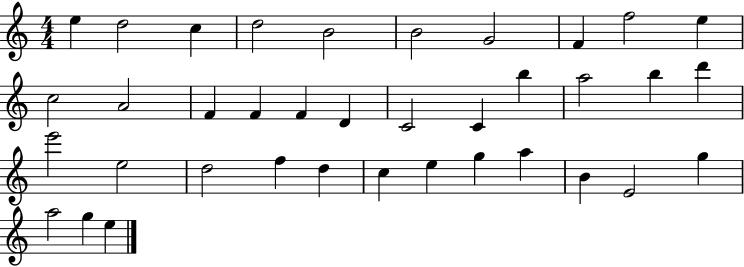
X:1
T:
M:4/4
L:1/8
K:C
e2 d4 c2 | d4 B4 | B4 G4 | F2 f4 e2 |
c4 A4 | F2 F2 F2 D2 | C4 C2 b2 | a4 b2 d'2 |
e'4 e4 | d4 f2 d2 | c2 e2 g2 a2 | B2 E4 g2 |
a4 g2 e2 |]